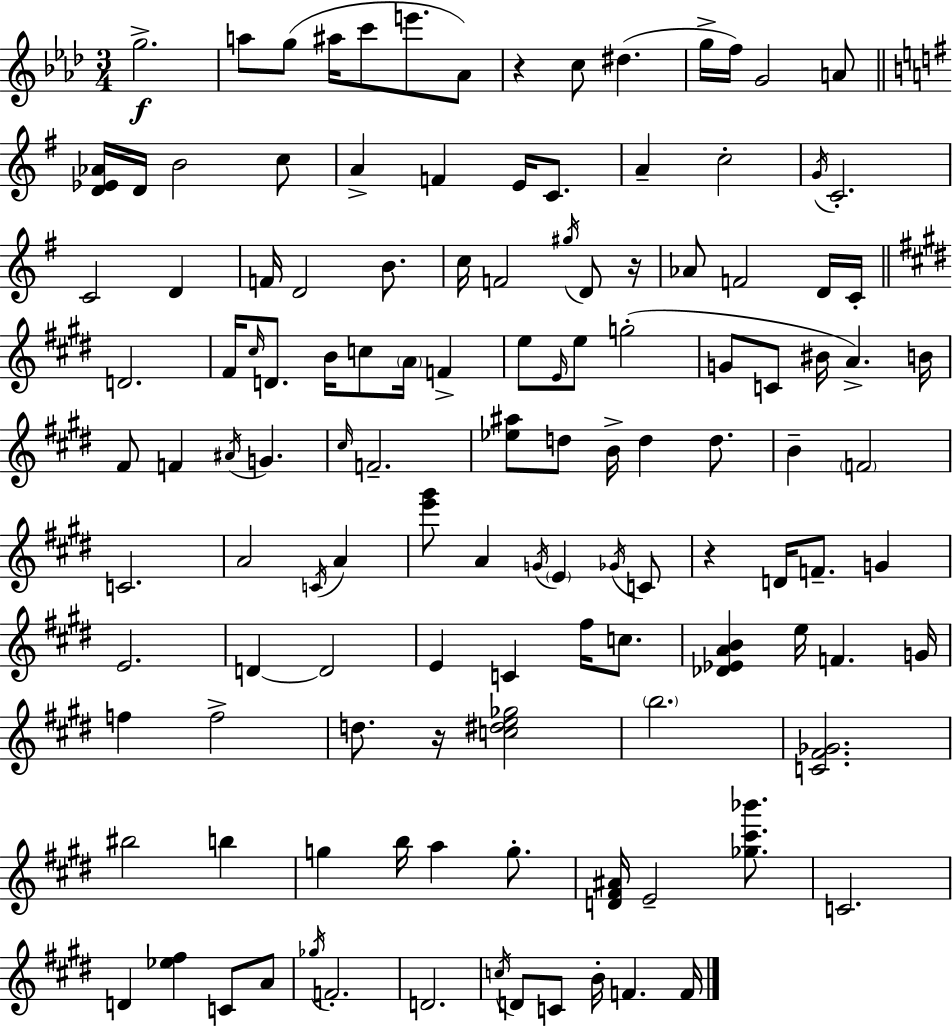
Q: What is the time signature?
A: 3/4